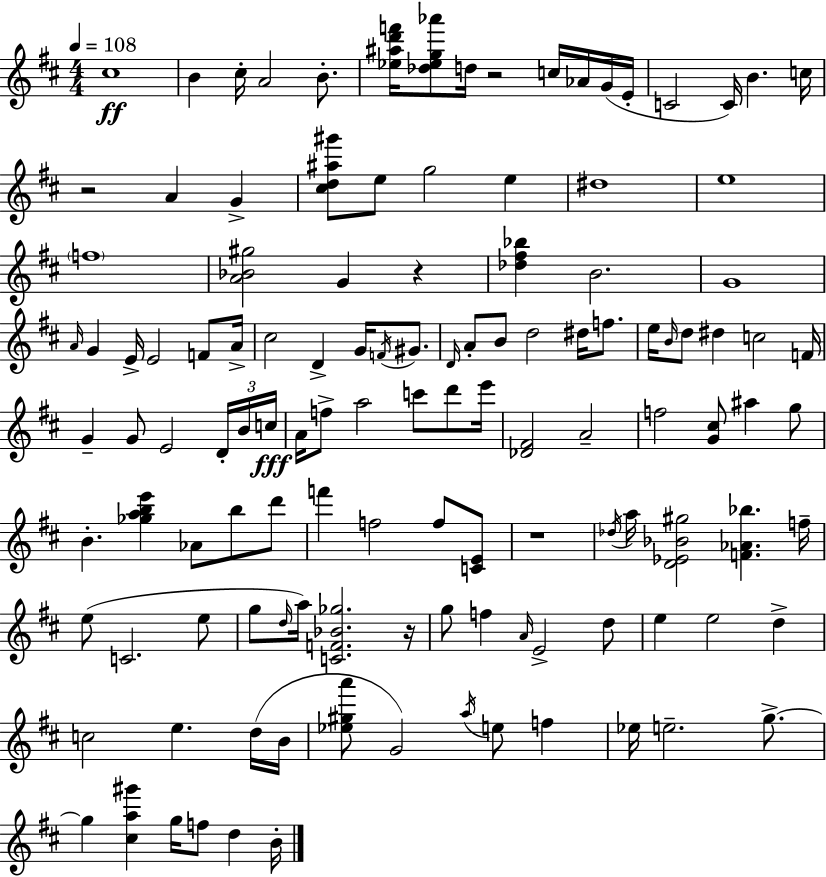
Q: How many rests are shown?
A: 5